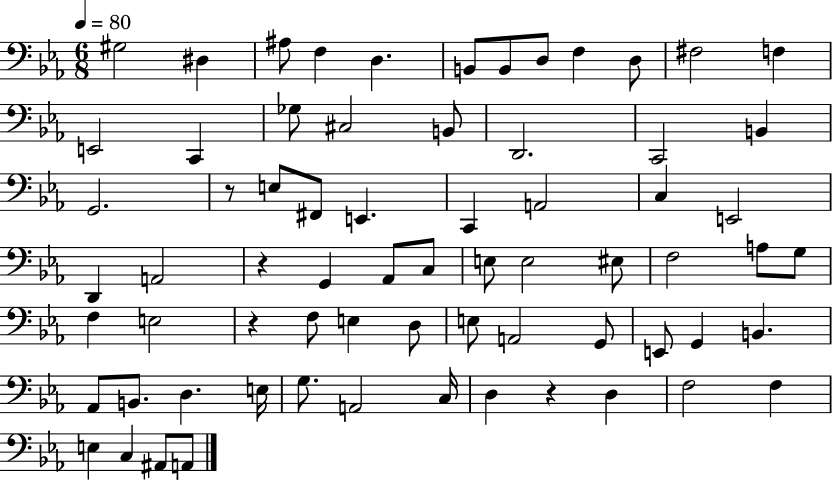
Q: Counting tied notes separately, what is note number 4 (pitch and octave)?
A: F3